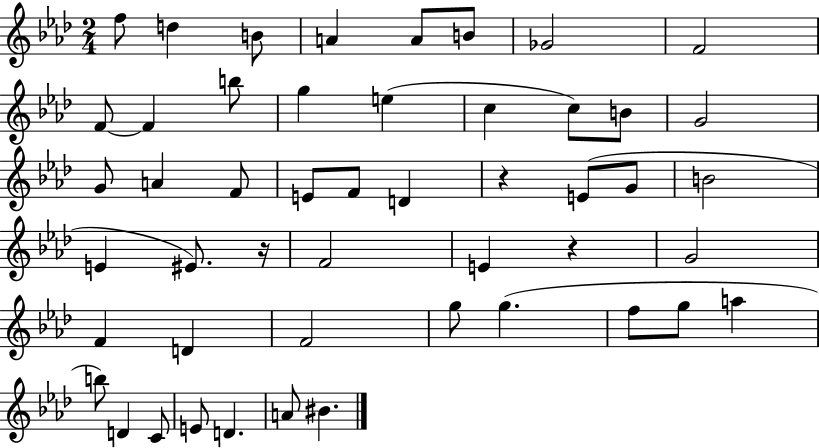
X:1
T:
M:2/4
L:1/8
K:Ab
f =d2 =B | =A2 =A =B | _G4 | F4 |
F- F2 =b | g2 (=e2 | c2 c) =B | G4 |
G =A2 F | =E F =D2 | z2 (=E G | =B4 |
=E2 ^E3/2) z/2 | F4 | =E2 z2 | G4 |
F2 =D2 | F4 | g (g3 | f g =a2 |
=b) =D2 C | =E =D3 | =A ^B3 |]